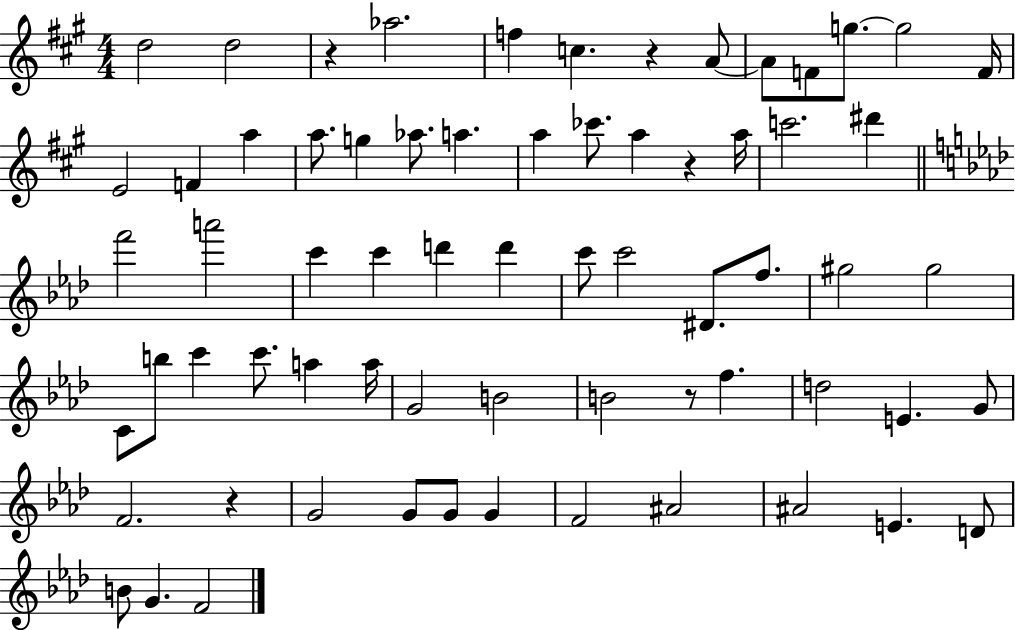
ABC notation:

X:1
T:
M:4/4
L:1/8
K:A
d4 d4 | z2 _a6 | =f2 =c3 z2 A- | A =F =g3/2- =g4 =F/2 |
E4 =F2 a2 | a3/2 =g2 _a3/2 =a3 | a2 _c'3/2 a2 z2 a/2 | =c'6 ^d'2 ||
K:Ab
f'4 =a'4 | c'2 c'2 =d'2 =d'2 | c' c'4 ^D3/2 f3/2 | ^g4 ^g4 |
C =b c'2 c'3/2 =a2 =a/2 | G4 =B4 | =B4 z f3 | =d4 =E3 G |
F6 z2 | G4 G G G2 | F4 ^A4 | ^A4 =E3 =D |
=B G3 F4 |]